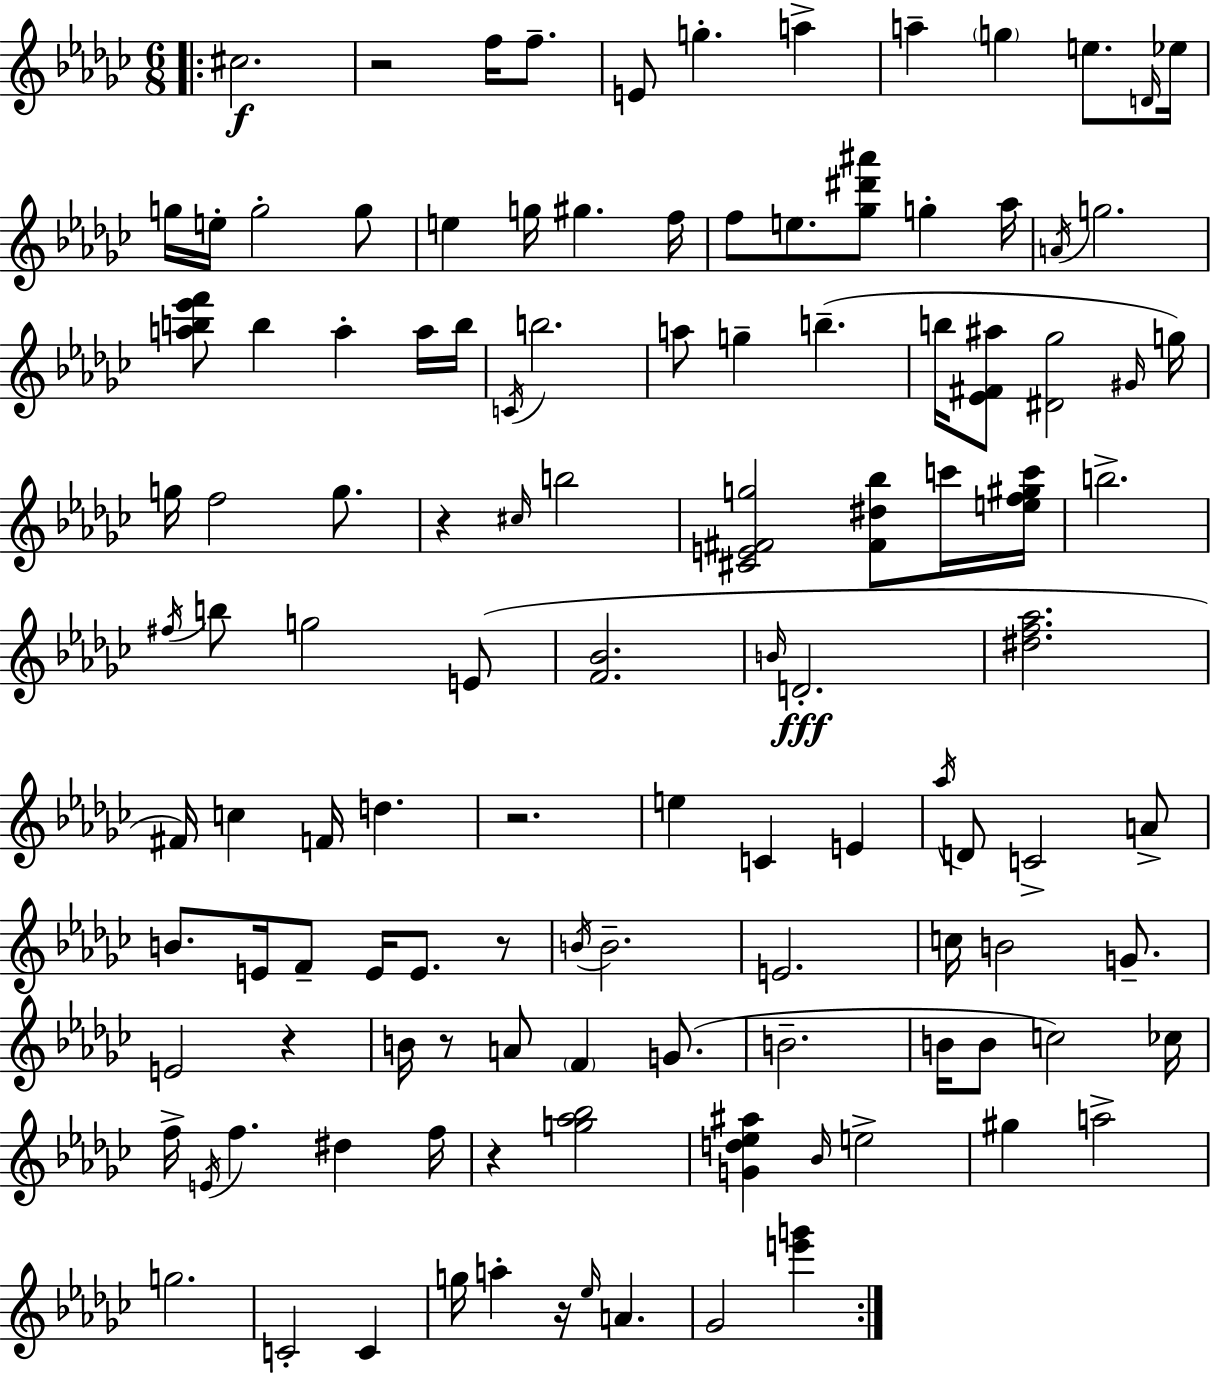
{
  \clef treble
  \numericTimeSignature
  \time 6/8
  \key ees \minor
  \repeat volta 2 { \bar ".|:" cis''2.\f | r2 f''16 f''8.-- | e'8 g''4.-. a''4-> | a''4-- \parenthesize g''4 e''8. \grace { d'16 } ees''16 | \break g''16 e''16-. g''2-. g''8 | e''4 g''16 gis''4. f''16 | f''8 e''8. <ges'' dis''' ais'''>8 g''4-. aes''16 | \acciaccatura { a'16 } g''2. | \break <a'' b'' ees''' f'''>8 b''4 a''4-. a''16 b''16 | \acciaccatura { c'16 } b''2. | a''8 g''4-- b''4.--( | b''16 <ees' fis' ais''>8 <dis' ges''>2 \grace { gis'16 } g''16) | \break g''16 f''2 g''8. | r4 \grace { cis''16 } b''2 | <cis' e' fis' g''>2 <fis' dis'' bes''>8 c'''16 <e'' f'' gis'' c'''>16 | b''2.-> | \break \acciaccatura { fis''16 } b''8 g''2 e'8( | <f' bes'>2. | \grace { b'16 } d'2.-.\fff | <dis'' f'' aes''>2. | \break fis'16) c''4 f'16 d''4. | r2. | e''4 c'4 e'4 | \acciaccatura { aes''16 } d'8 c'2-> a'8-> | \break b'8. e'16 f'8-- e'16 e'8. r8 | \acciaccatura { b'16 } b'2.-- | e'2. | c''16 b'2 g'8.-- | \break e'2 r4 | b'16 r8 a'8 \parenthesize f'4 g'8.( | b'2.-- | b'16 b'8 c''2) ces''16 | \break f''16-> \acciaccatura { e'16 } f''4. dis''4 f''16 | r4 <g'' aes'' bes''>2 | <g' d'' ees'' ais''>4 \grace { bes'16 } e''2-> | gis''4 a''2-> | \break g''2. | c'2-. c'4 | g''16 a''4-. r16 \grace { ees''16 } a'4. | ges'2 <e''' g'''>4 | \break }
}